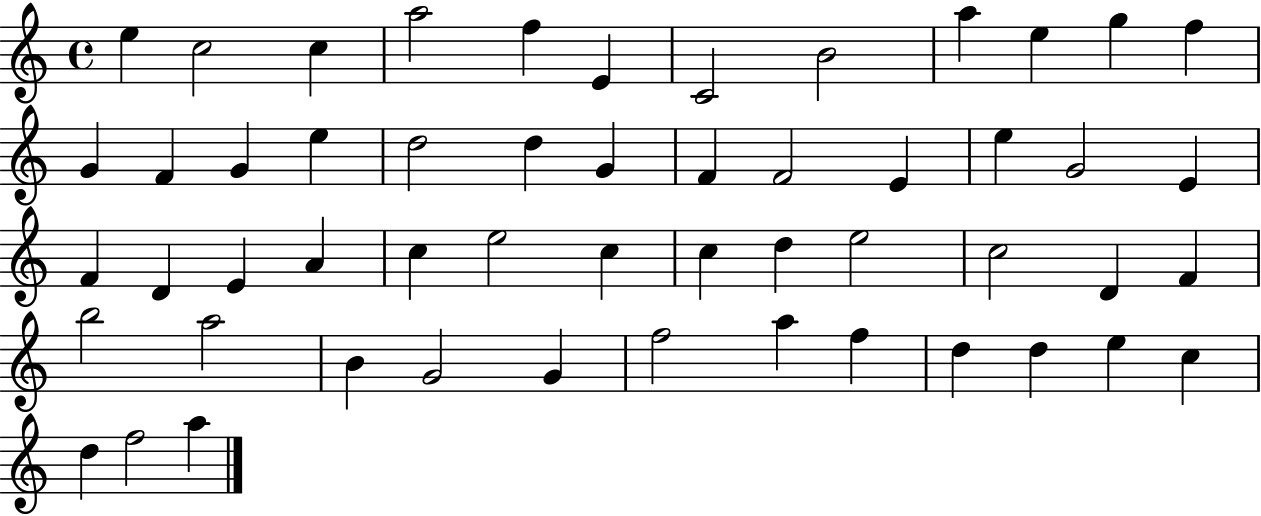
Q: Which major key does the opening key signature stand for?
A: C major